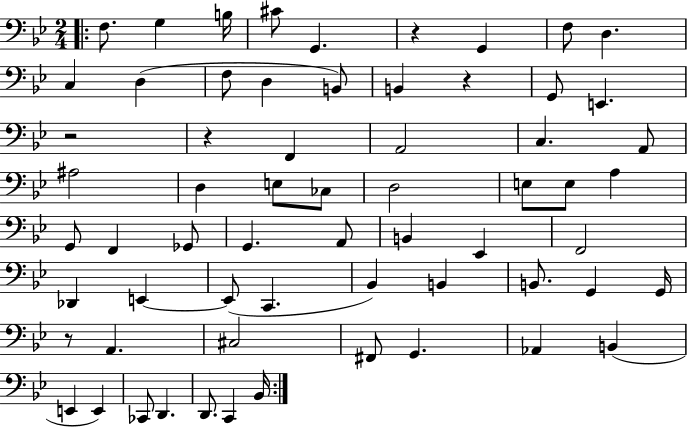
F3/e. G3/q B3/s C#4/e G2/q. R/q G2/q F3/e D3/q. C3/q D3/q F3/e D3/q B2/e B2/q R/q G2/e E2/q. R/h R/q F2/q A2/h C3/q. A2/e A#3/h D3/q E3/e Cb3/e D3/h E3/e E3/e A3/q G2/e F2/q Gb2/e G2/q. A2/e B2/q Eb2/q F2/h Db2/q E2/q E2/e C2/q. Bb2/q B2/q B2/e. G2/q G2/s R/e A2/q. C#3/h F#2/e G2/q. Ab2/q B2/q E2/q E2/q Cb2/e D2/q. D2/e. C2/q Bb2/s